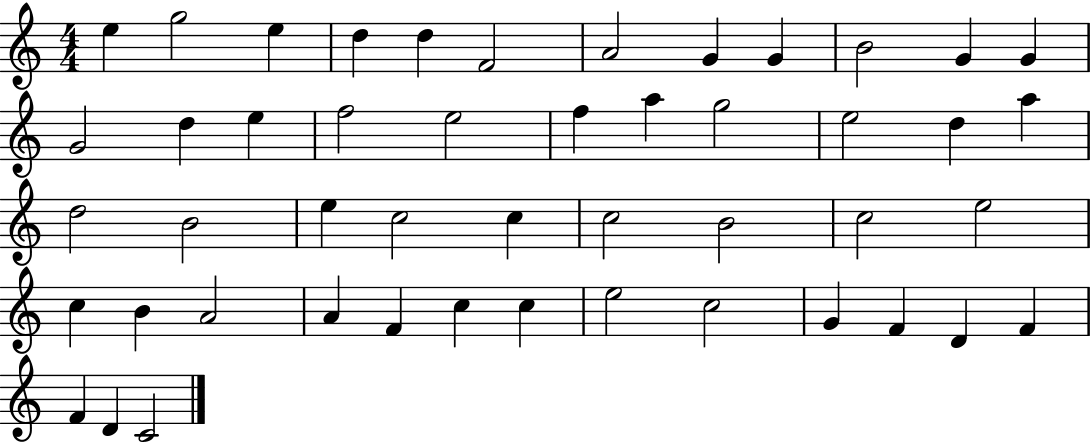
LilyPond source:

{
  \clef treble
  \numericTimeSignature
  \time 4/4
  \key c \major
  e''4 g''2 e''4 | d''4 d''4 f'2 | a'2 g'4 g'4 | b'2 g'4 g'4 | \break g'2 d''4 e''4 | f''2 e''2 | f''4 a''4 g''2 | e''2 d''4 a''4 | \break d''2 b'2 | e''4 c''2 c''4 | c''2 b'2 | c''2 e''2 | \break c''4 b'4 a'2 | a'4 f'4 c''4 c''4 | e''2 c''2 | g'4 f'4 d'4 f'4 | \break f'4 d'4 c'2 | \bar "|."
}